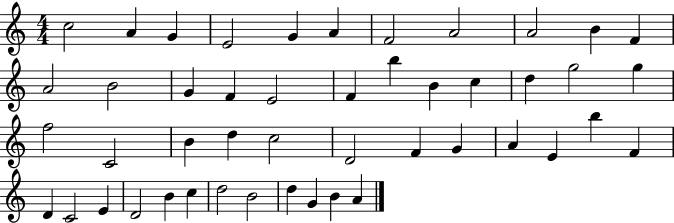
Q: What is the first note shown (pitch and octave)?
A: C5